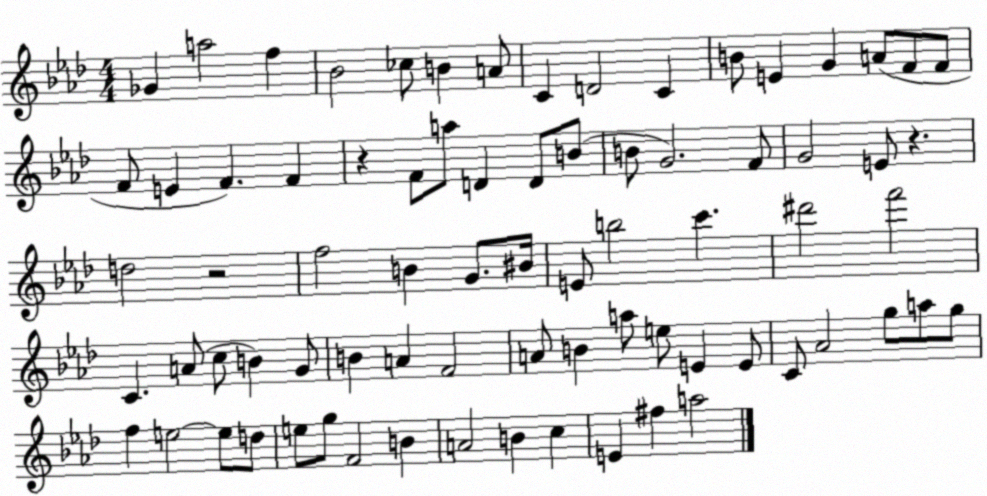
X:1
T:
M:4/4
L:1/8
K:Ab
_G2 =a4 f2 | B4 _c =B2 =A | C2 =D4 C2 | =B =E2 G2 (=A F F |
F =E2 F3) F2 | z2 F =a =D2 =D (=B | =B G6) F | G4 =E z3 |
=d4 z4 | f4 =B2 G3/2 ^B/2 | =E =b4 c'3 | ^d'4 f'4 |
C3 (=A c =B2) G | =B2 =A2 F4 | =A =B2 =a =e =E2 =E | C A4 g =a g |
f2 =e4- =e =d | =e g F4 =B2 | =A4 =B2 c2 | =E2 ^f2 =a4 |]